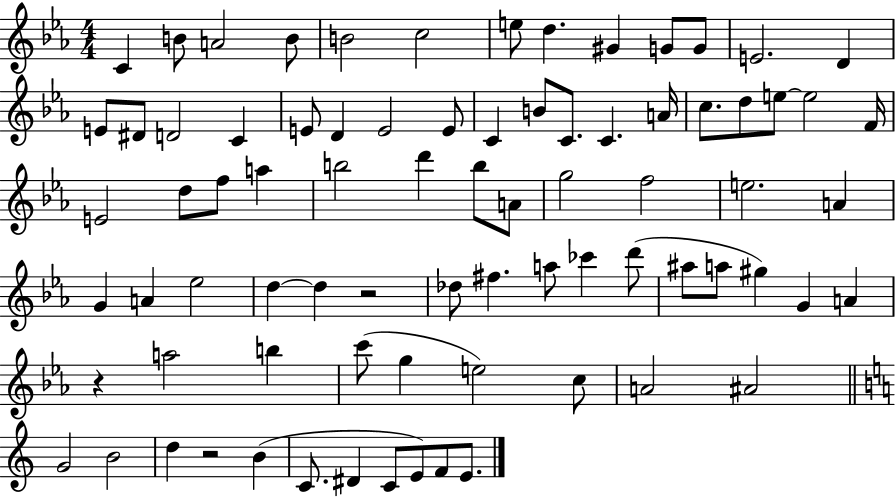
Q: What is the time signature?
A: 4/4